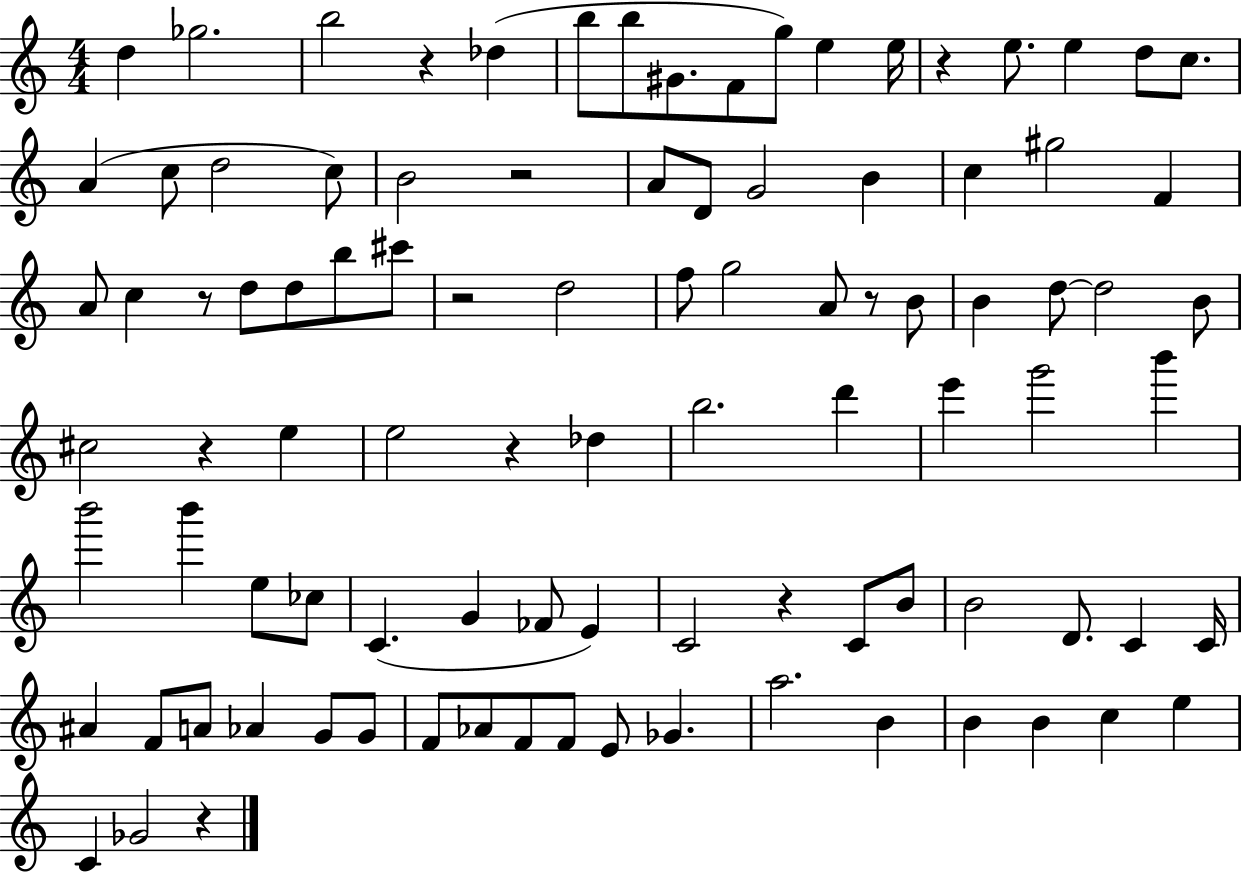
{
  \clef treble
  \numericTimeSignature
  \time 4/4
  \key c \major
  d''4 ges''2. | b''2 r4 des''4( | b''8 b''8 gis'8. f'8 g''8) e''4 e''16 | r4 e''8. e''4 d''8 c''8. | \break a'4( c''8 d''2 c''8) | b'2 r2 | a'8 d'8 g'2 b'4 | c''4 gis''2 f'4 | \break a'8 c''4 r8 d''8 d''8 b''8 cis'''8 | r2 d''2 | f''8 g''2 a'8 r8 b'8 | b'4 d''8~ d''2 b'8 | \break cis''2 r4 e''4 | e''2 r4 des''4 | b''2. d'''4 | e'''4 g'''2 b'''4 | \break b'''2 b'''4 e''8 ces''8 | c'4.( g'4 fes'8 e'4) | c'2 r4 c'8 b'8 | b'2 d'8. c'4 c'16 | \break ais'4 f'8 a'8 aes'4 g'8 g'8 | f'8 aes'8 f'8 f'8 e'8 ges'4. | a''2. b'4 | b'4 b'4 c''4 e''4 | \break c'4 ges'2 r4 | \bar "|."
}